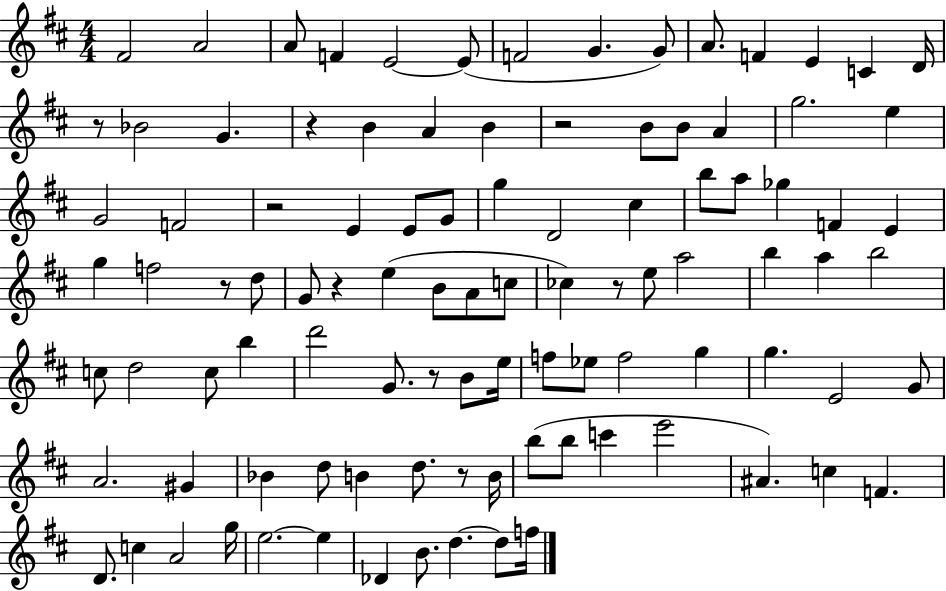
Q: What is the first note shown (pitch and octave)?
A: F#4